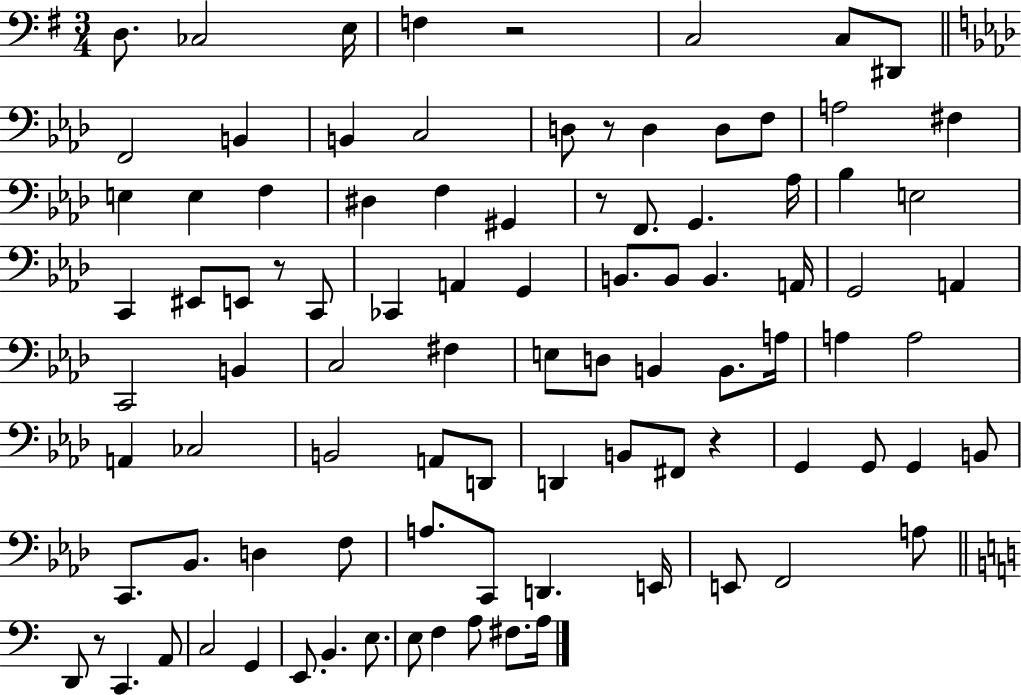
{
  \clef bass
  \numericTimeSignature
  \time 3/4
  \key g \major
  d8. ces2 e16 | f4 r2 | c2 c8 dis,8 | \bar "||" \break \key aes \major f,2 b,4 | b,4 c2 | d8 r8 d4 d8 f8 | a2 fis4 | \break e4 e4 f4 | dis4 f4 gis,4 | r8 f,8. g,4. aes16 | bes4 e2 | \break c,4 eis,8 e,8 r8 c,8 | ces,4 a,4 g,4 | b,8. b,8 b,4. a,16 | g,2 a,4 | \break c,2 b,4 | c2 fis4 | e8 d8 b,4 b,8. a16 | a4 a2 | \break a,4 ces2 | b,2 a,8 d,8 | d,4 b,8 fis,8 r4 | g,4 g,8 g,4 b,8 | \break c,8. bes,8. d4 f8 | a8. c,8 d,4. e,16 | e,8 f,2 a8 | \bar "||" \break \key c \major d,8 r8 c,4. a,8 | c2 g,4 | e,8. b,4. e8. | e8 f4 a8 fis8. a16 | \break \bar "|."
}